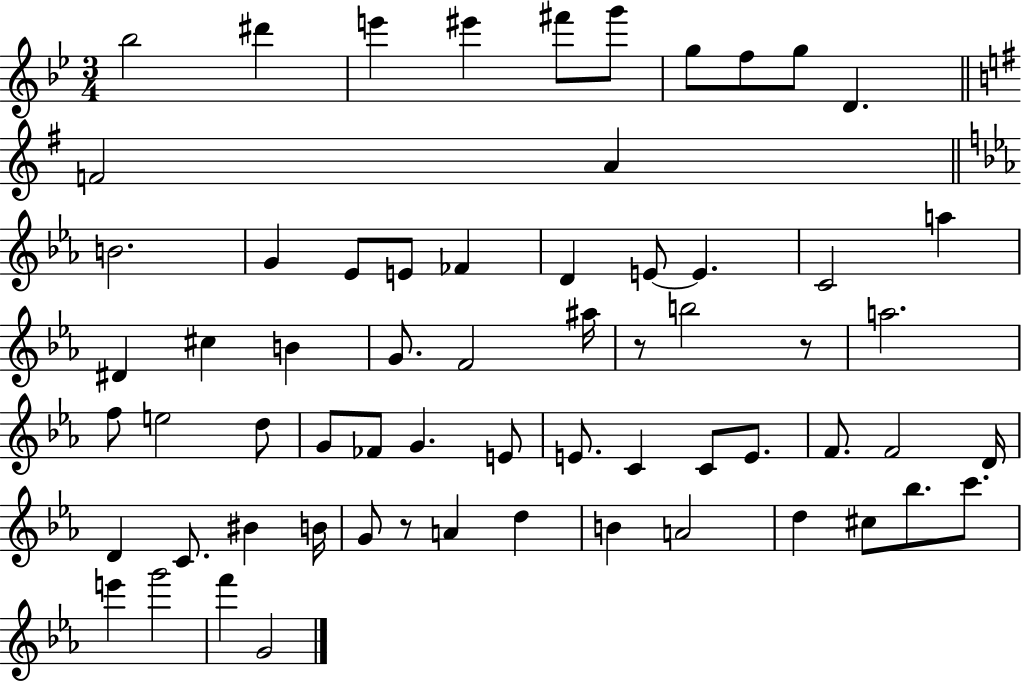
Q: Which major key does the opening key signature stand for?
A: Bb major